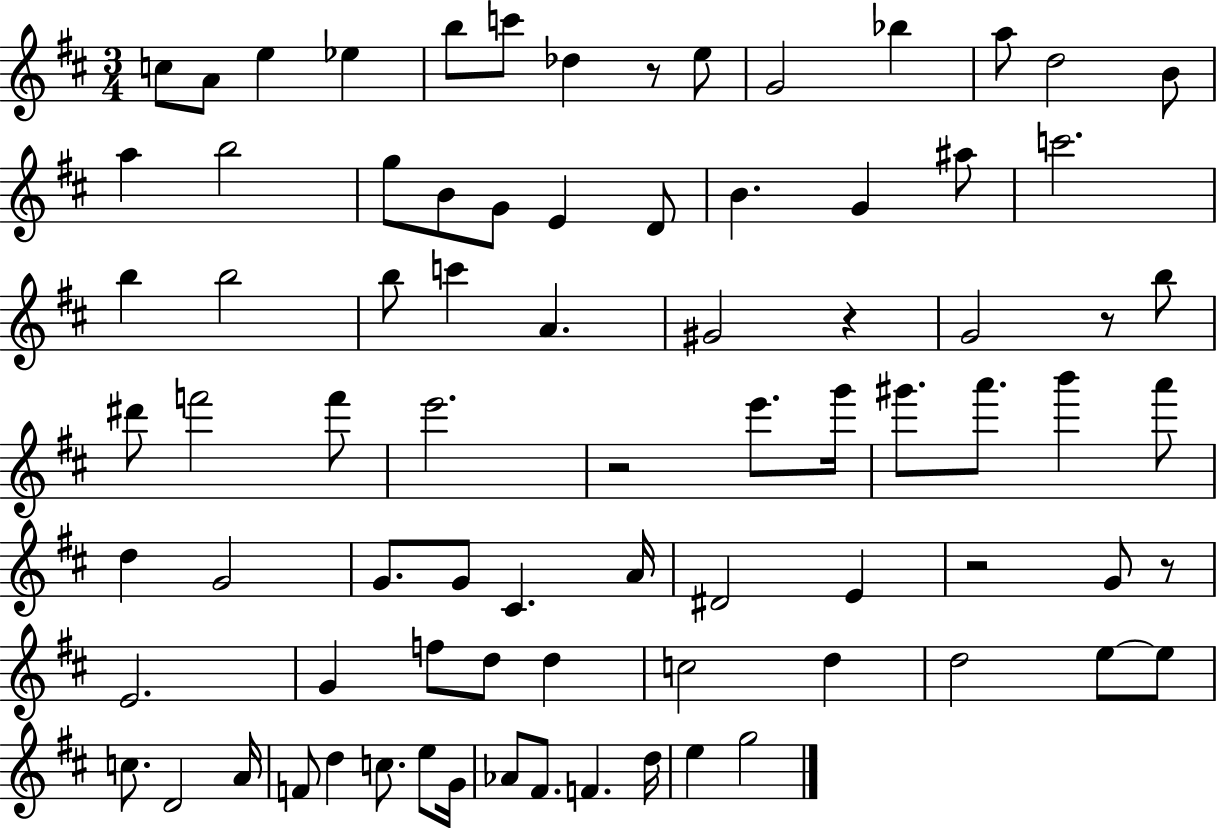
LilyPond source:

{
  \clef treble
  \numericTimeSignature
  \time 3/4
  \key d \major
  c''8 a'8 e''4 ees''4 | b''8 c'''8 des''4 r8 e''8 | g'2 bes''4 | a''8 d''2 b'8 | \break a''4 b''2 | g''8 b'8 g'8 e'4 d'8 | b'4. g'4 ais''8 | c'''2. | \break b''4 b''2 | b''8 c'''4 a'4. | gis'2 r4 | g'2 r8 b''8 | \break dis'''8 f'''2 f'''8 | e'''2. | r2 e'''8. g'''16 | gis'''8. a'''8. b'''4 a'''8 | \break d''4 g'2 | g'8. g'8 cis'4. a'16 | dis'2 e'4 | r2 g'8 r8 | \break e'2. | g'4 f''8 d''8 d''4 | c''2 d''4 | d''2 e''8~ e''8 | \break c''8. d'2 a'16 | f'8 d''4 c''8. e''8 g'16 | aes'8 fis'8. f'4. d''16 | e''4 g''2 | \break \bar "|."
}